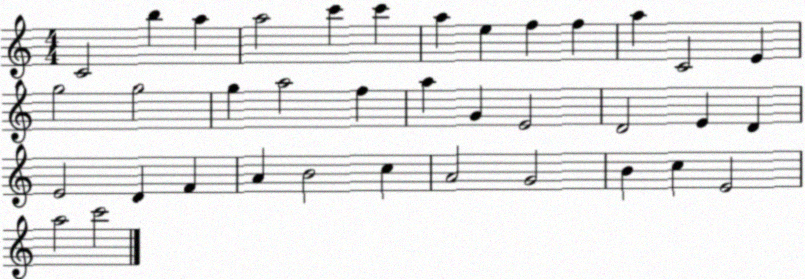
X:1
T:
M:4/4
L:1/8
K:C
C4 b2 a2 | a4 c'2 c'2 | a2 e2 f2 f2 | a2 C4 E2 |
g4 g4 | g2 a4 f2 | a2 G2 E4 | D4 E2 D2 |
E4 D2 F2 | A2 B4 c2 | A4 G4 | B2 c2 E4 |
a4 c'4 |]